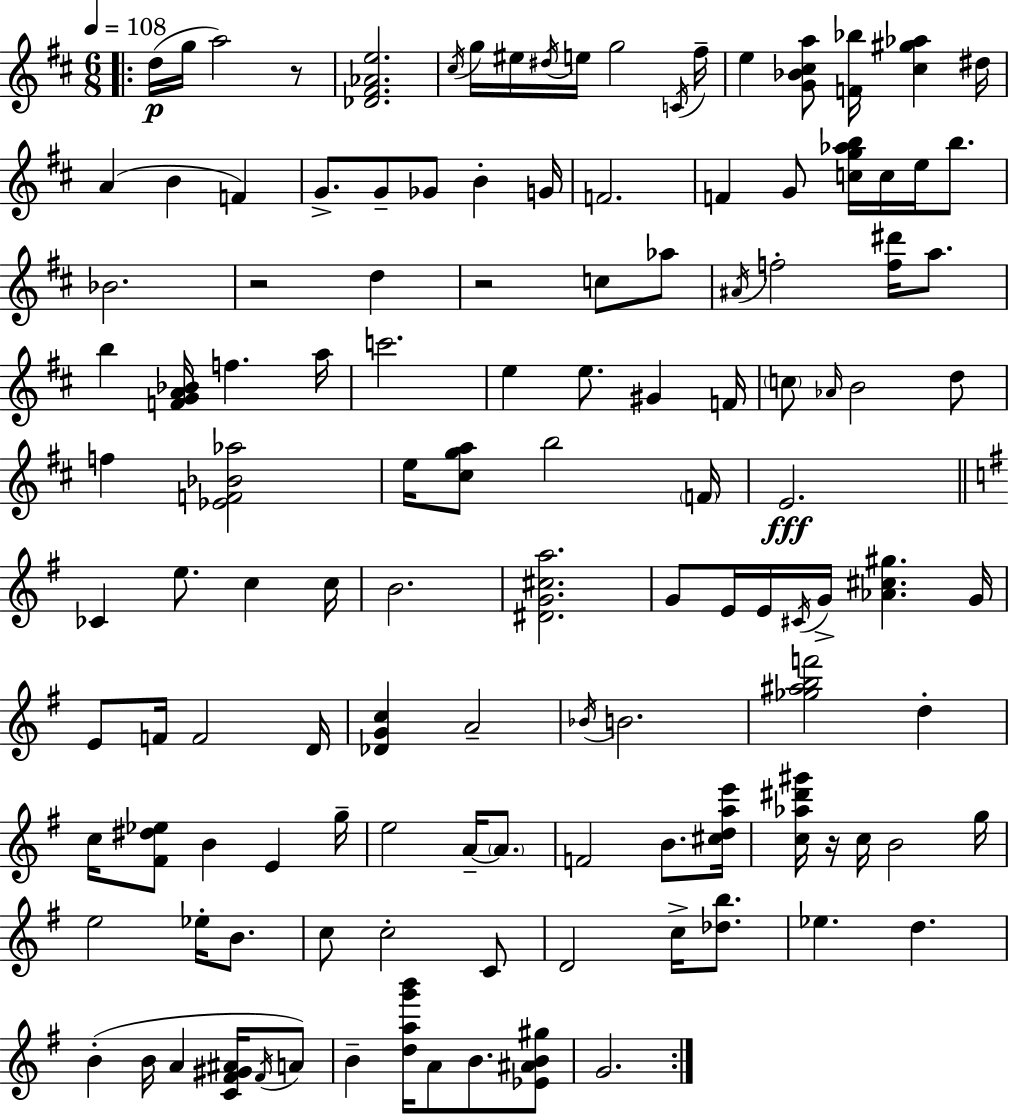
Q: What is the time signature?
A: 6/8